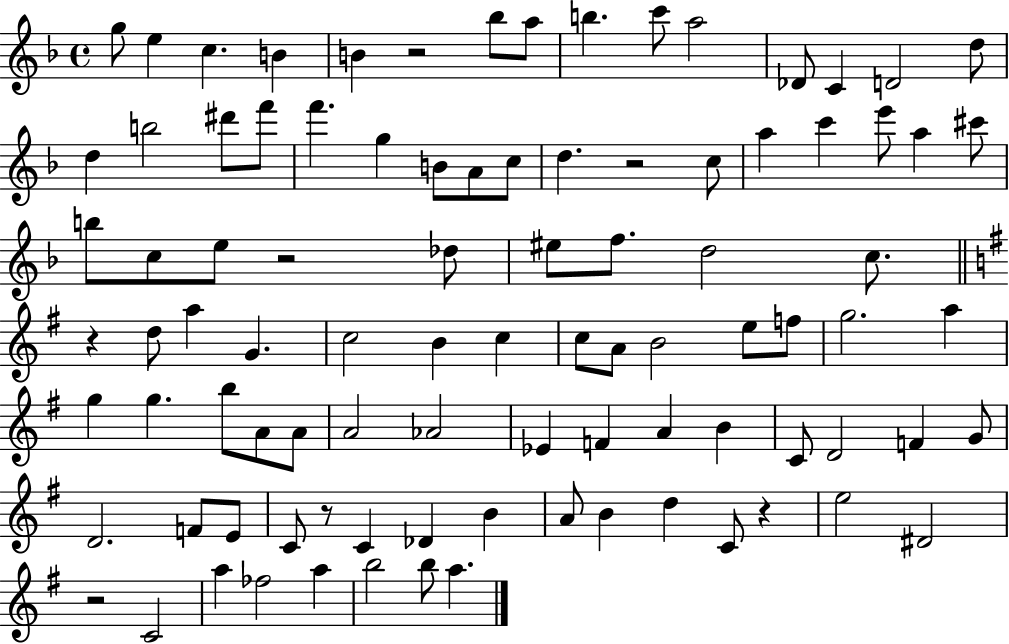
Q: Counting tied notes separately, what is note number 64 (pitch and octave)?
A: D4